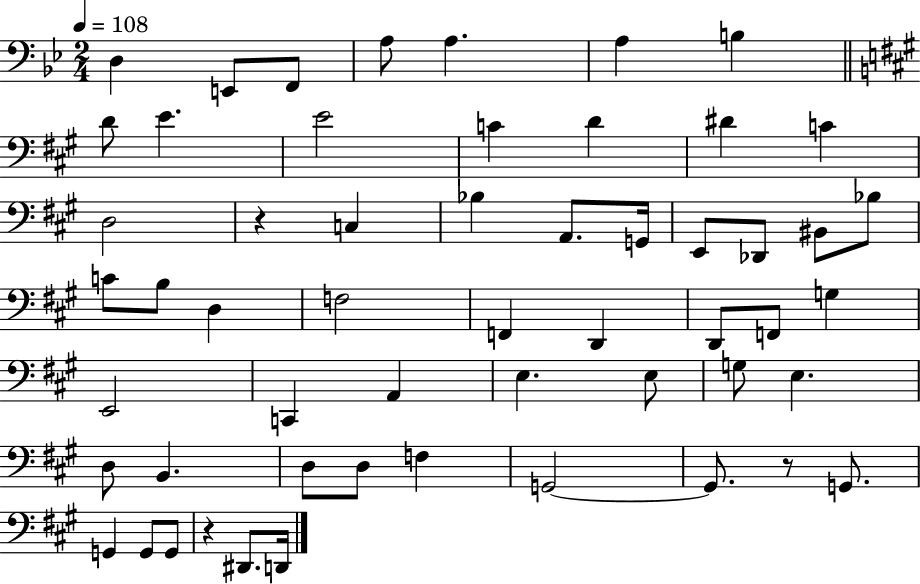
D3/q E2/e F2/e A3/e A3/q. A3/q B3/q D4/e E4/q. E4/h C4/q D4/q D#4/q C4/q D3/h R/q C3/q Bb3/q A2/e. G2/s E2/e Db2/e B#2/e Bb3/e C4/e B3/e D3/q F3/h F2/q D2/q D2/e F2/e G3/q E2/h C2/q A2/q E3/q. E3/e G3/e E3/q. D3/e B2/q. D3/e D3/e F3/q G2/h G2/e. R/e G2/e. G2/q G2/e G2/e R/q D#2/e. D2/s